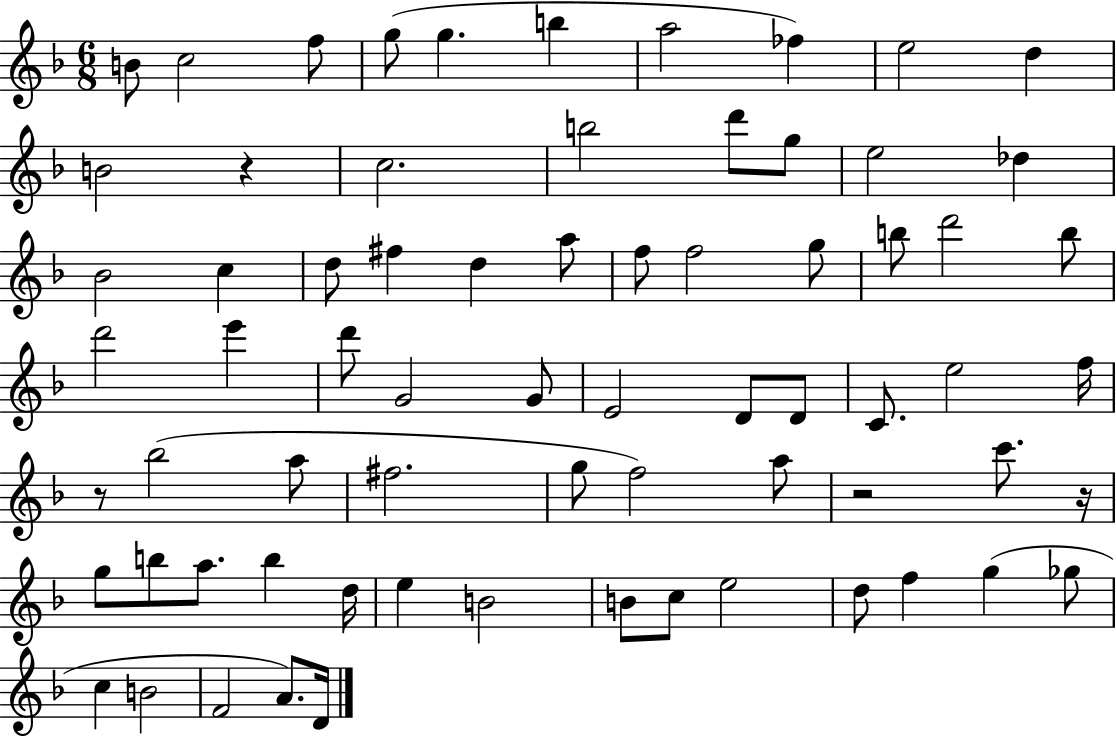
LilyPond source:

{
  \clef treble
  \numericTimeSignature
  \time 6/8
  \key f \major
  b'8 c''2 f''8 | g''8( g''4. b''4 | a''2 fes''4) | e''2 d''4 | \break b'2 r4 | c''2. | b''2 d'''8 g''8 | e''2 des''4 | \break bes'2 c''4 | d''8 fis''4 d''4 a''8 | f''8 f''2 g''8 | b''8 d'''2 b''8 | \break d'''2 e'''4 | d'''8 g'2 g'8 | e'2 d'8 d'8 | c'8. e''2 f''16 | \break r8 bes''2( a''8 | fis''2. | g''8 f''2) a''8 | r2 c'''8. r16 | \break g''8 b''8 a''8. b''4 d''16 | e''4 b'2 | b'8 c''8 e''2 | d''8 f''4 g''4( ges''8 | \break c''4 b'2 | f'2 a'8.) d'16 | \bar "|."
}